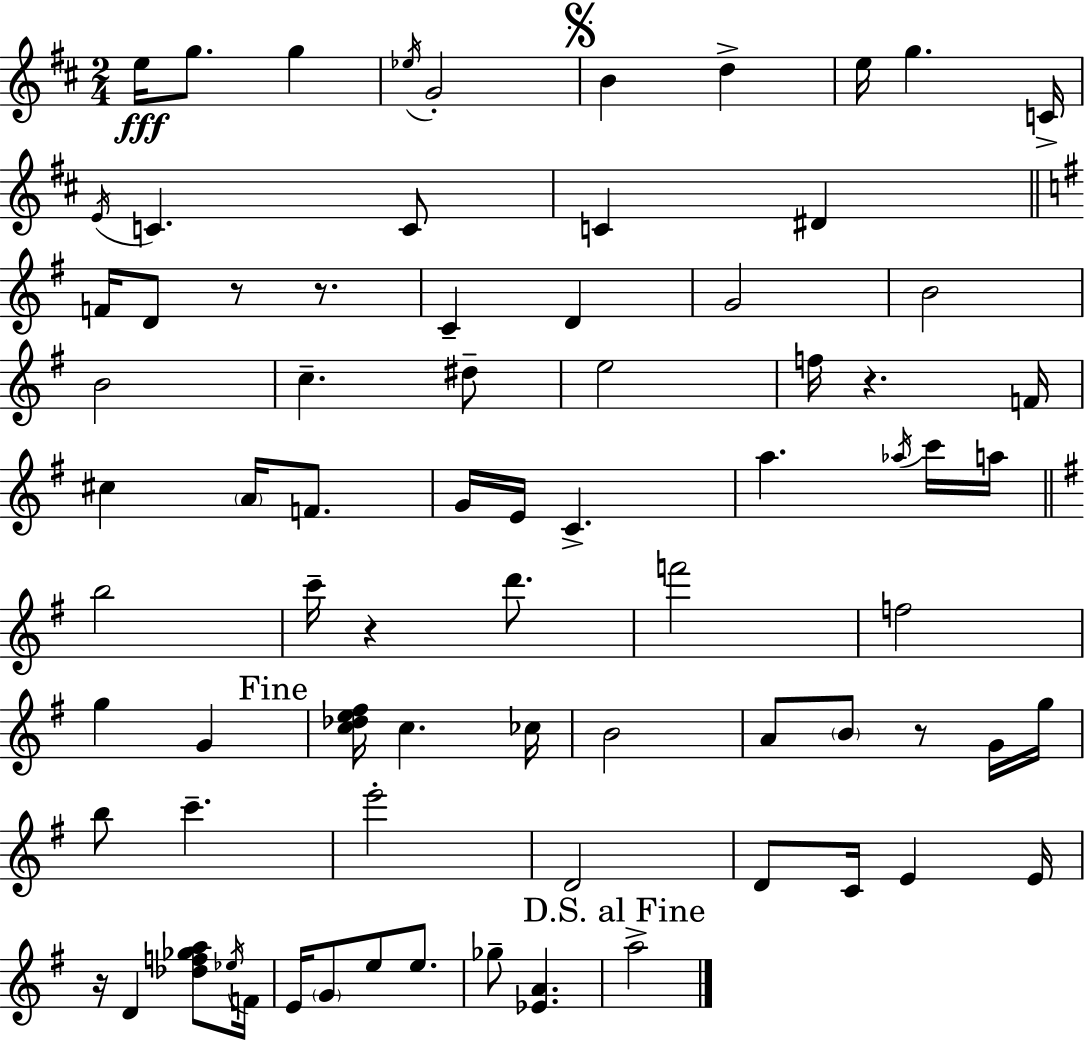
E5/s G5/e. G5/q {Eb5/s} G4/h B4/q D5/q E5/s G5/q. C4/s {E4/s} C4/q. C4/e C4/q D#4/q F4/s D4/e R/e R/e. C4/q D4/q G4/h B4/h B4/h C5/q. D#5/e E5/h F5/s R/q. F4/s C#5/q A4/s F4/e. G4/s E4/s C4/q. A5/q. {Ab5/s} C6/s A5/s B5/h C6/s R/q D6/e. F6/h F5/h G5/q G4/q [C5,Db5,E5,F#5]/s C5/q. Cb5/s B4/h A4/e B4/e R/e G4/s G5/s B5/e C6/q. E6/h D4/h D4/e C4/s E4/q E4/s R/s D4/q [Db5,F5,Gb5,A5]/e {Eb5/s} F4/s E4/s G4/e E5/e E5/e. Gb5/e [Eb4,A4]/q. A5/h